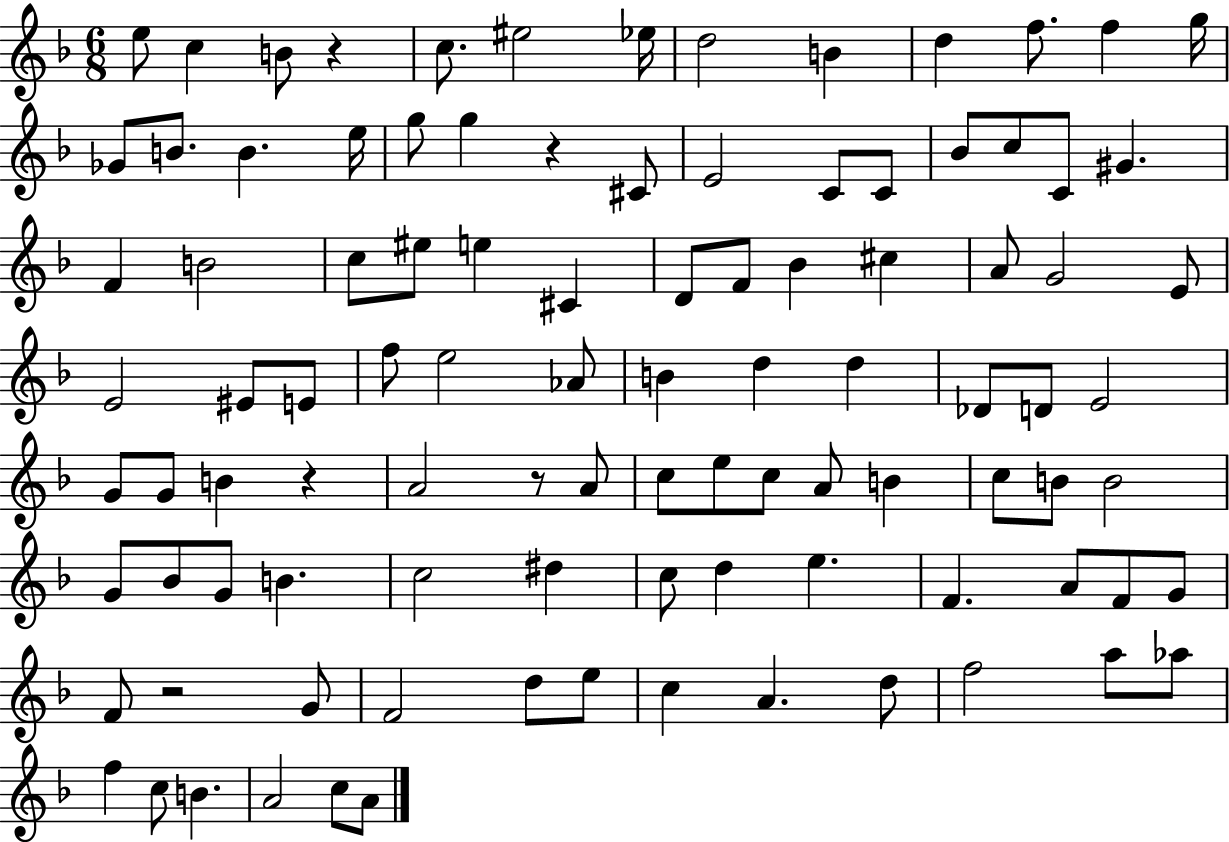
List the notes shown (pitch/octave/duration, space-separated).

E5/e C5/q B4/e R/q C5/e. E#5/h Eb5/s D5/h B4/q D5/q F5/e. F5/q G5/s Gb4/e B4/e. B4/q. E5/s G5/e G5/q R/q C#4/e E4/h C4/e C4/e Bb4/e C5/e C4/e G#4/q. F4/q B4/h C5/e E#5/e E5/q C#4/q D4/e F4/e Bb4/q C#5/q A4/e G4/h E4/e E4/h E#4/e E4/e F5/e E5/h Ab4/e B4/q D5/q D5/q Db4/e D4/e E4/h G4/e G4/e B4/q R/q A4/h R/e A4/e C5/e E5/e C5/e A4/e B4/q C5/e B4/e B4/h G4/e Bb4/e G4/e B4/q. C5/h D#5/q C5/e D5/q E5/q. F4/q. A4/e F4/e G4/e F4/e R/h G4/e F4/h D5/e E5/e C5/q A4/q. D5/e F5/h A5/e Ab5/e F5/q C5/e B4/q. A4/h C5/e A4/e